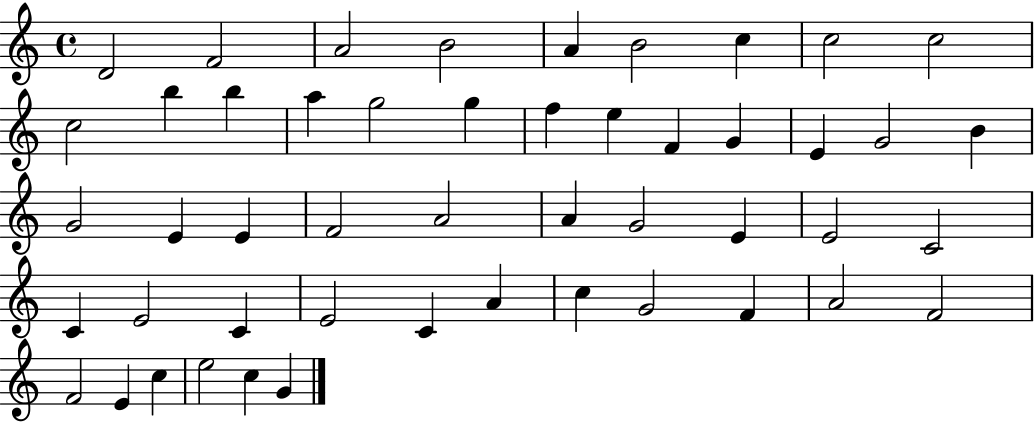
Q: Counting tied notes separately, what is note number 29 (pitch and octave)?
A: G4